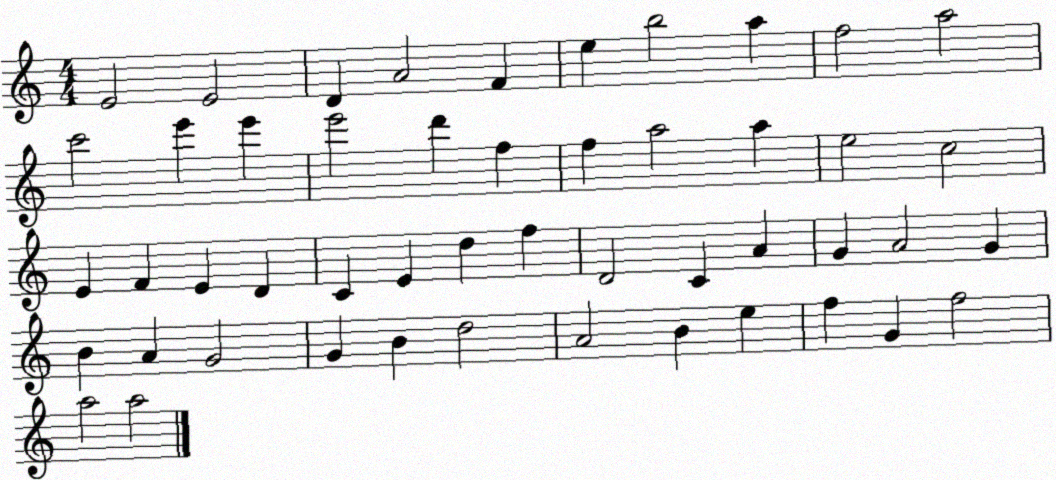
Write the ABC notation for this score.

X:1
T:
M:4/4
L:1/8
K:C
E4 E4 | D2 A4 F2 | e2 b4 a2 | f4 a4 |
c'4 e'2 e'2 | e'4 d'2 f2 | f2 a4 a2 | e4 c4 |
E2 F2 E2 D2 | C2 E2 d2 f2 | D4 C2 A2 | G2 A4 G2 |
B2 A2 G4 | G2 B2 d4 | A4 B2 e2 | f2 G2 f4 |
a4 a4 |]